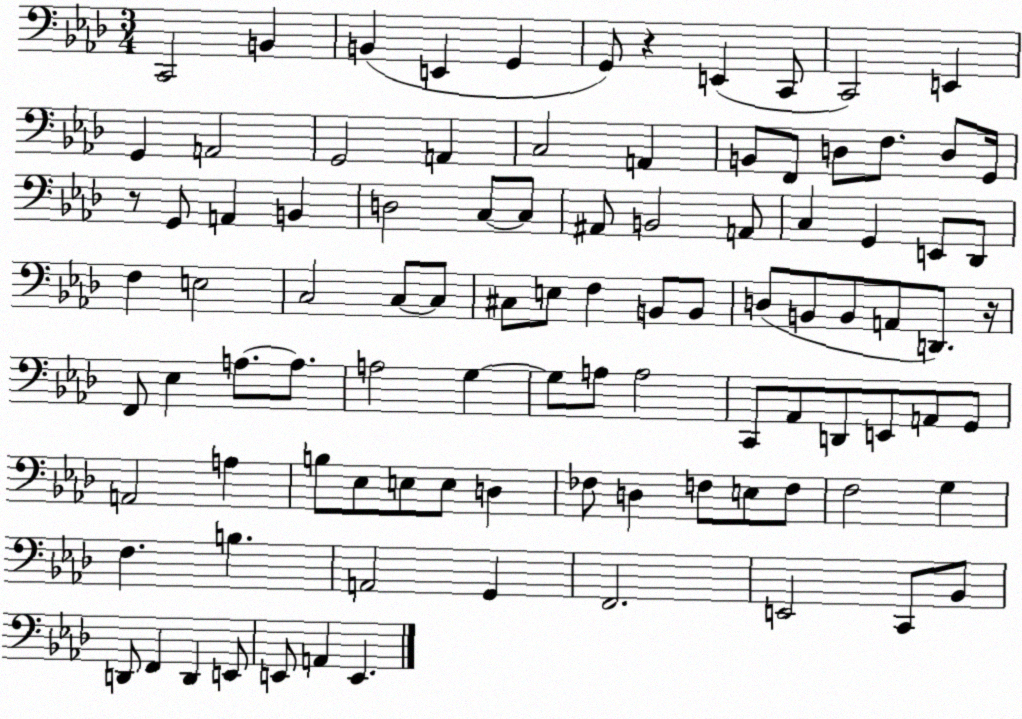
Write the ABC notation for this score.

X:1
T:
M:3/4
L:1/8
K:Ab clef=bass
C,,4 =B,,2 | (=B,,2 =E,,2 G,,2 | G,,) z2 (=E,,2 C,, | C,,4) =E,,2 |
G,,2 =A,,4 | G,,4 =A,,2 | C,4 =A,,2 | =B,, F,, =D, F,3/2 =D, G,,/2 |
z G,, =A,,2 =B,,2 | =D,4 C,- C, | ^A,, =B,,4 =A,, | C,2 G,,2 =E,, D,, |
F,2 =E,4 | C,4 C,- C, | ^C, =E, F,2 =B,, =B,, | (=D, =B,, =B,, =A,, =D,,3/2) z/2 |
F,, E,2 =A,3/2- =A,3/2 | =A,4 G,2- | G, =A, =A,4 | C,, A,, =D,, =E,, =A,, G,, |
=A,,4 =A,2 | =B, E, =E, =E, =D,2 | _F, =D,2 =F, =E, =F, | F,4 G,2 |
F,3 =B,3 | =A,,4 G,,2 | F,,6 | =E,,4 C,, B,, |
=D,, F,,2 =D,,2 =E,, | =E,, =A,,2 =E,,3 |]